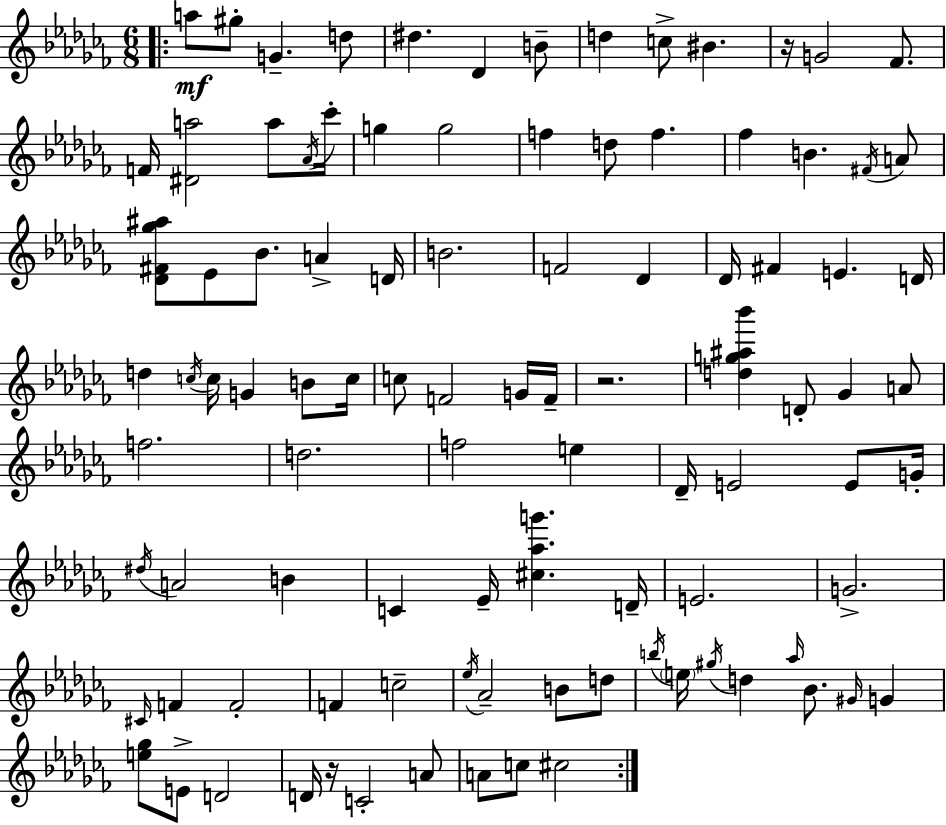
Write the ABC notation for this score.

X:1
T:
M:6/8
L:1/8
K:Abm
|: !mf!=a .^g !tenuto!=G3 =d | ^d3 _D2 !tenuto!=B | =d2 !accent!=c ^B3 | z/2 =G4 F3/2 |
=F/2 [^D=a]4 =a {/_A/2} .c'/2 | =g2 =g4 | =f2 =d =f3 | f2 =B3 {/^F/2} =A |
[D^Fg^a] E B3/2 !accent!=A2 =D/2 | =B6 | =F4 D2 | D/2 ^F2 =E3 =D/2 |
=d2 {/=c/2} =c/2 =G2 =B =c/2 | =c =F4 =G/2 !tenuto!=F/2 | z6 | [=d=g^ab']2 .=D _G2 =A |
=f6 | =d6 | =f4 =e2 | !tenuto!D/2 =E4 =E .=G/2 |
{/^d/2} =A4 =B2 | =C2 !tenuto!E/2 [^ca=g']3 !tenuto!=D/2 | =E6 | !accent!=G6 |
{^C/2} =F2 .=F4 | =F2 !tenuto!=c4 | {/e/2} !tenuto!A4 =B =d | {/=b/2} =e/2 {/^g/2} =d2 {a/2} _B3/2 {^G/2} =G2 |
[=eg] !accent!=E =D4 | =D/2 z/2 .=C4 =A | =A =c ^c4 :|